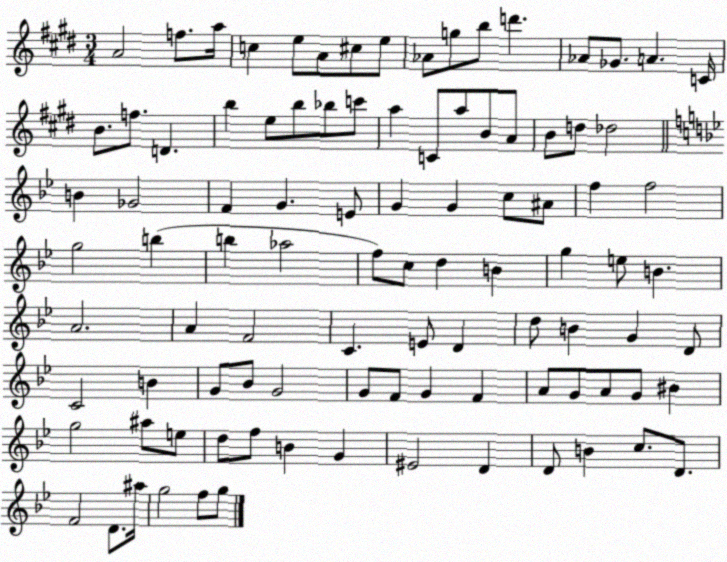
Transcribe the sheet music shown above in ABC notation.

X:1
T:
M:3/4
L:1/8
K:E
A4 =f3/2 a/2 | =c2 e A ^c e | _A =g b =d'3 | _A _G3/2 =A3 =C/2 |
B3/2 =f3/2 =D3 | b2 e b _b =c' | a2 =C a B A | B =d _d4 ||
K:Bb
=B2 _G4 | F2 G3 =E | G2 G2 c ^A | f2 f4 |
g4 (=b2 | =b2 _a4 | f) c d2 =B2 | g2 =e =B3 |
A6 | A2 F4 | C3 =E D2 | d =B2 G2 D |
C4 =B2 | G B G4 | G F G2 F2 | A G A G ^B2 |
g4 ^a =e | d f =B2 G2 | ^E4 D2 | D =B2 c3/2 D3/2 |
F4 D3/2 ^a/2 | g4 f g |]